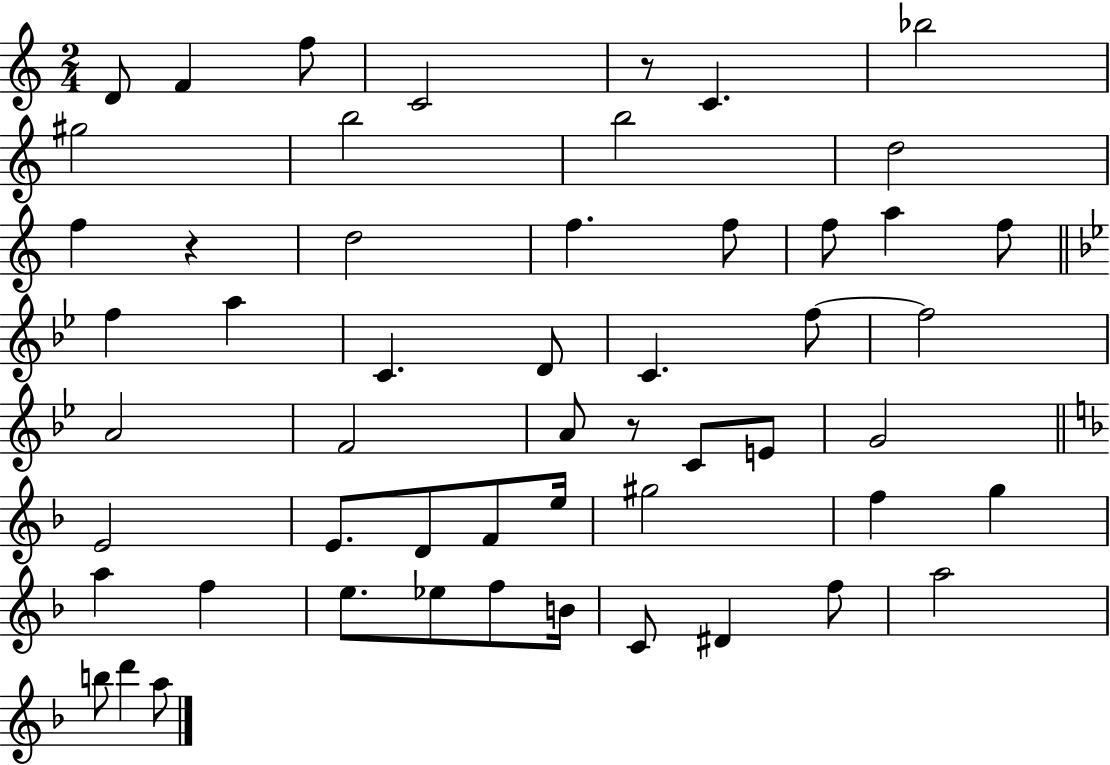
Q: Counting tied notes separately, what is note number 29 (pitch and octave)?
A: E4